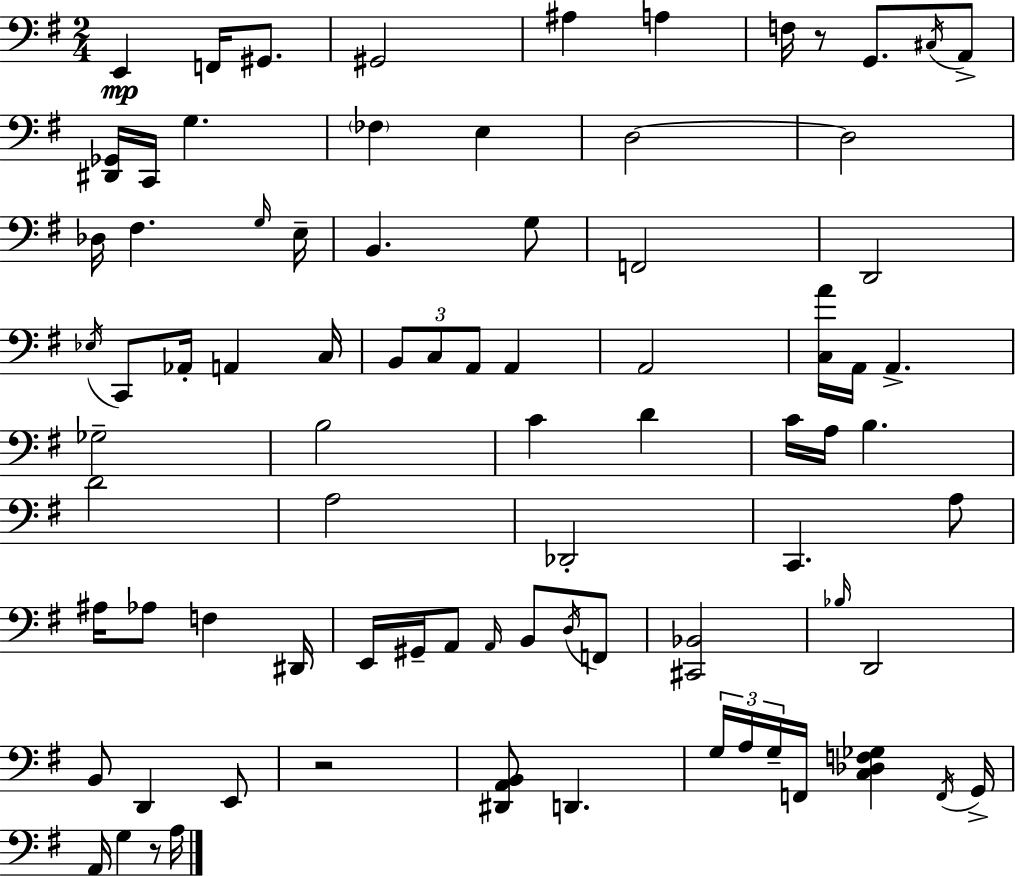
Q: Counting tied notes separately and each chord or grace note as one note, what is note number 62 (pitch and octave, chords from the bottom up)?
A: [C#2,Bb2]